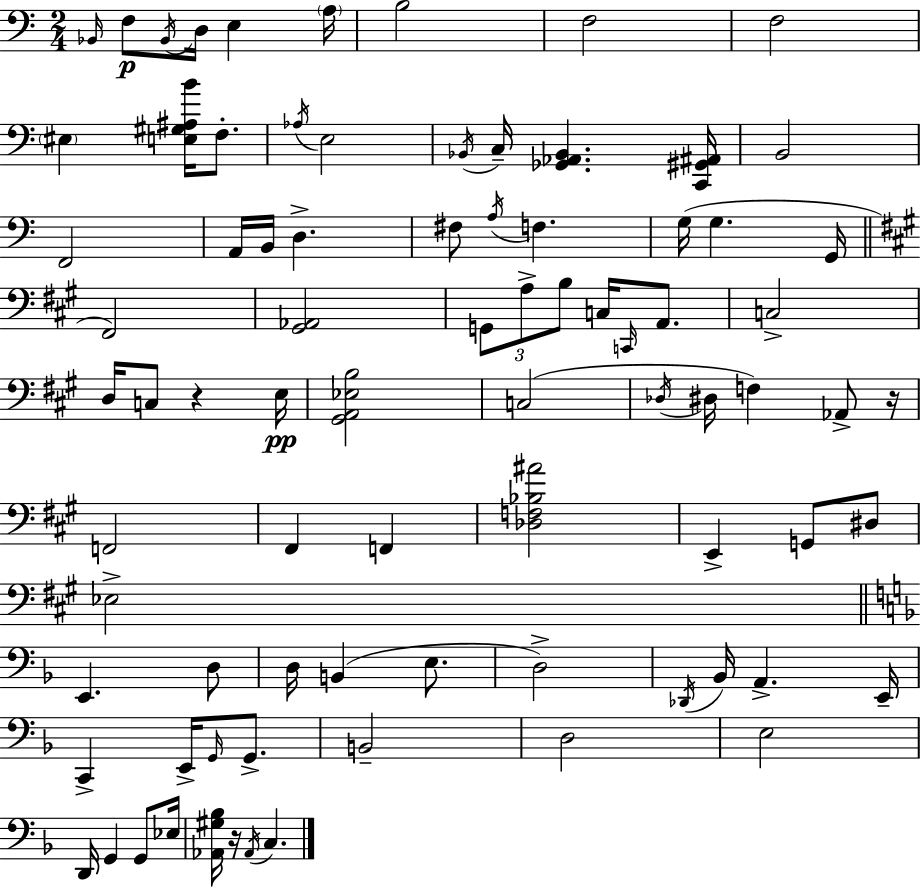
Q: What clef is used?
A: bass